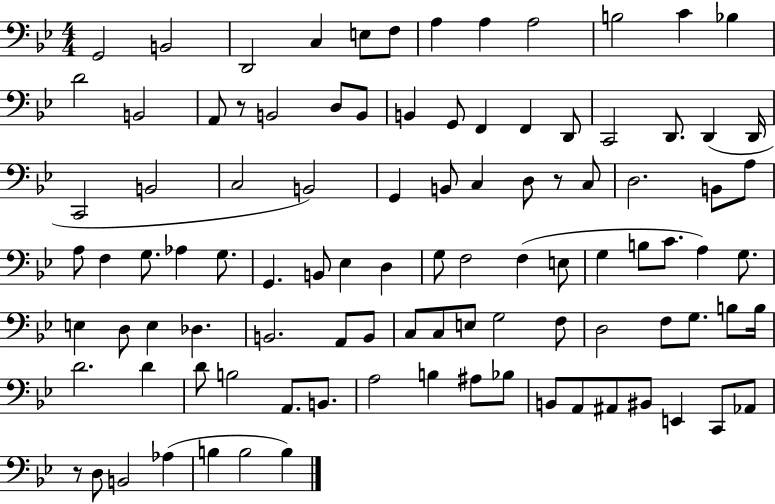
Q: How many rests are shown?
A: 3